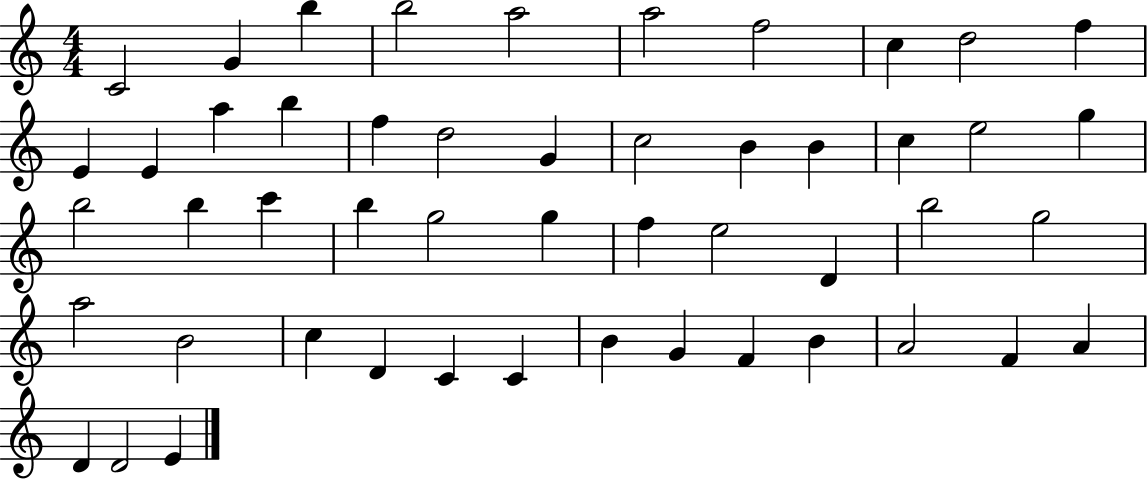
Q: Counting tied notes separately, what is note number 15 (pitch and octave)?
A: F5